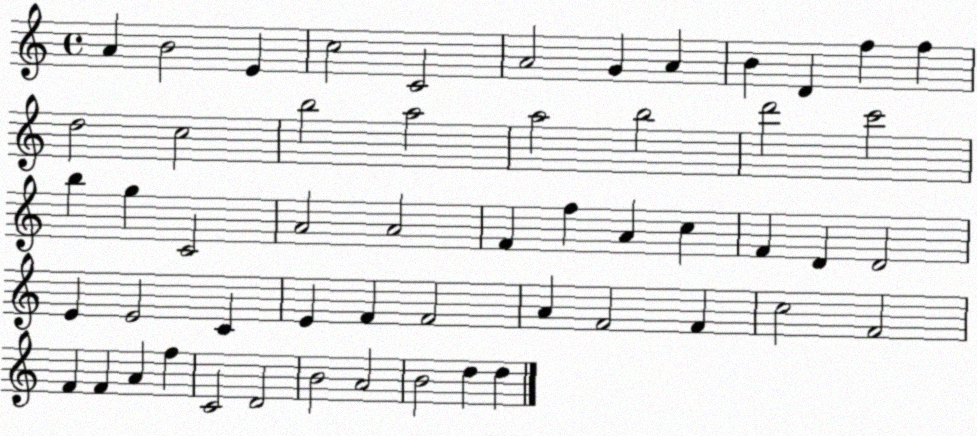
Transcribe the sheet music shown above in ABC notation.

X:1
T:
M:C
L:1/8
K:C
A2 B4 E2 | c4 C4 | A4 G2 A2 | B2 D2 f2 f2 |
d4 c4 | b4 a4 | a4 b4 | d'4 c'4 |
b2 g2 C4 | A4 A4 | F2 f2 A2 c2 | F2 D2 D4 |
E2 E4 C2 | E2 F2 F4 | A2 F4 F2 | c4 F4 |
F2 F2 A2 f2 | C4 D4 | B4 A4 | B4 d2 d2 |]